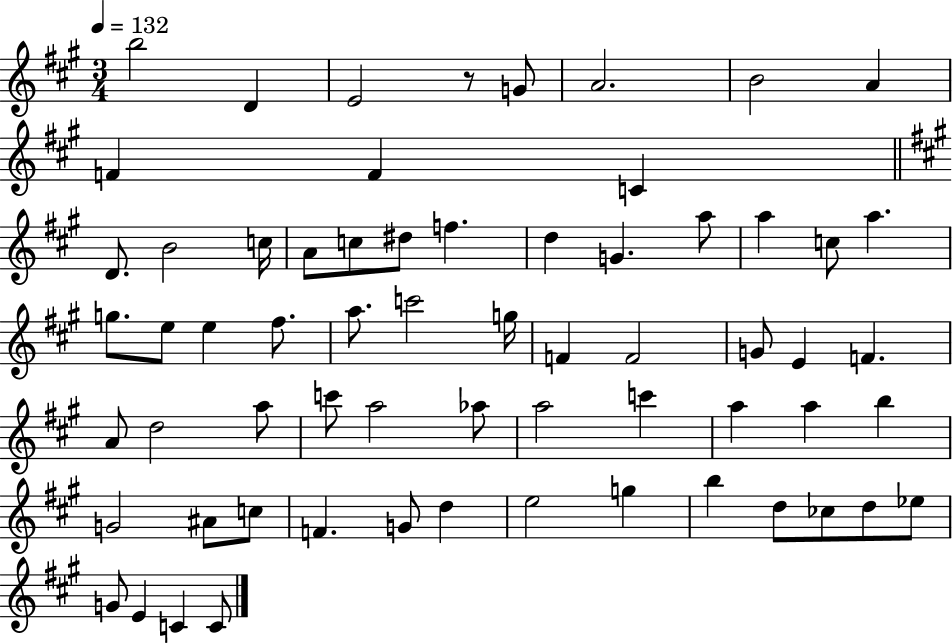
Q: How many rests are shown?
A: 1